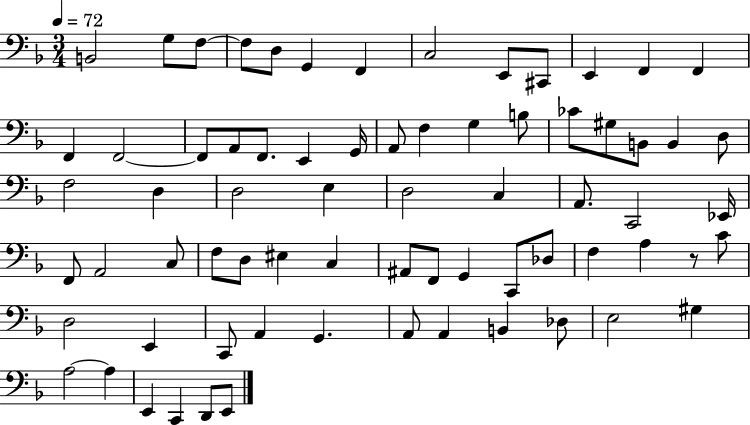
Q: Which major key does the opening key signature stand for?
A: F major